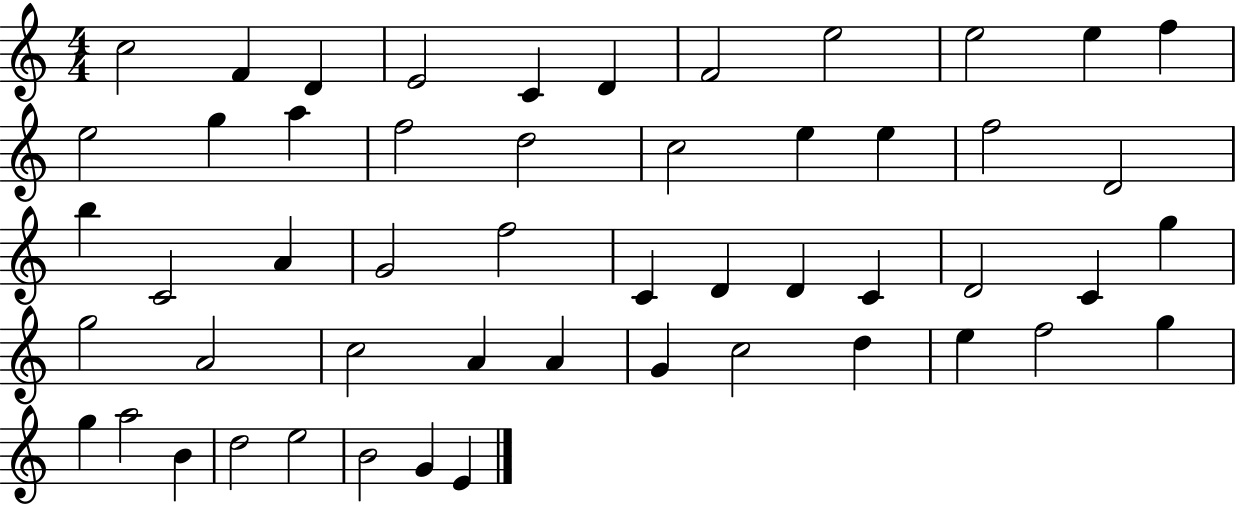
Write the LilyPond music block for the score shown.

{
  \clef treble
  \numericTimeSignature
  \time 4/4
  \key c \major
  c''2 f'4 d'4 | e'2 c'4 d'4 | f'2 e''2 | e''2 e''4 f''4 | \break e''2 g''4 a''4 | f''2 d''2 | c''2 e''4 e''4 | f''2 d'2 | \break b''4 c'2 a'4 | g'2 f''2 | c'4 d'4 d'4 c'4 | d'2 c'4 g''4 | \break g''2 a'2 | c''2 a'4 a'4 | g'4 c''2 d''4 | e''4 f''2 g''4 | \break g''4 a''2 b'4 | d''2 e''2 | b'2 g'4 e'4 | \bar "|."
}